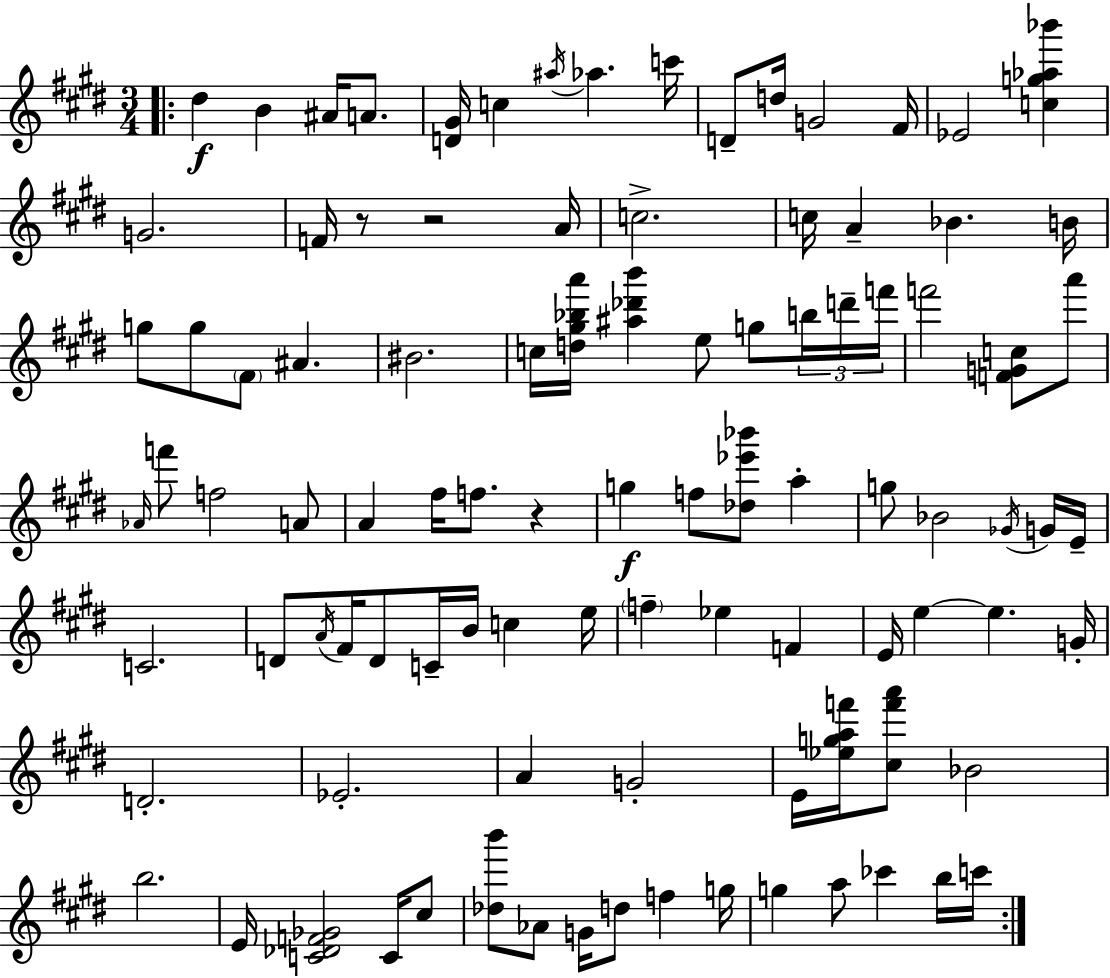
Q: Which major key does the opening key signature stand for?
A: E major